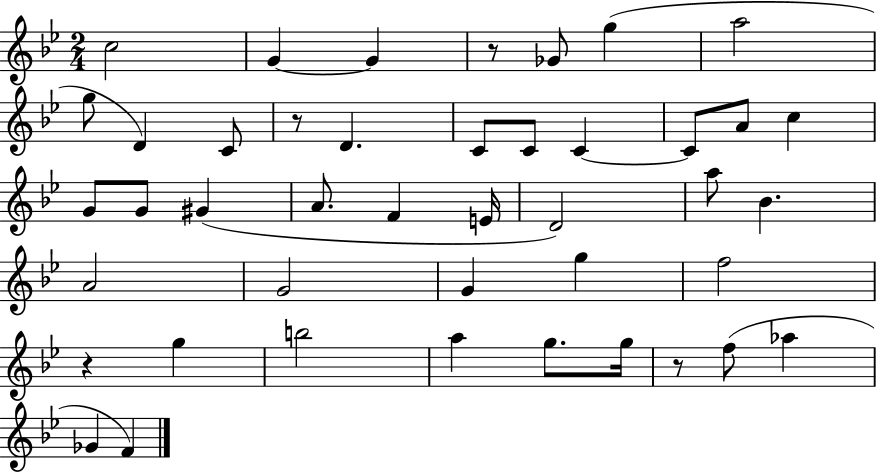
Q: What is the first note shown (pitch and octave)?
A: C5